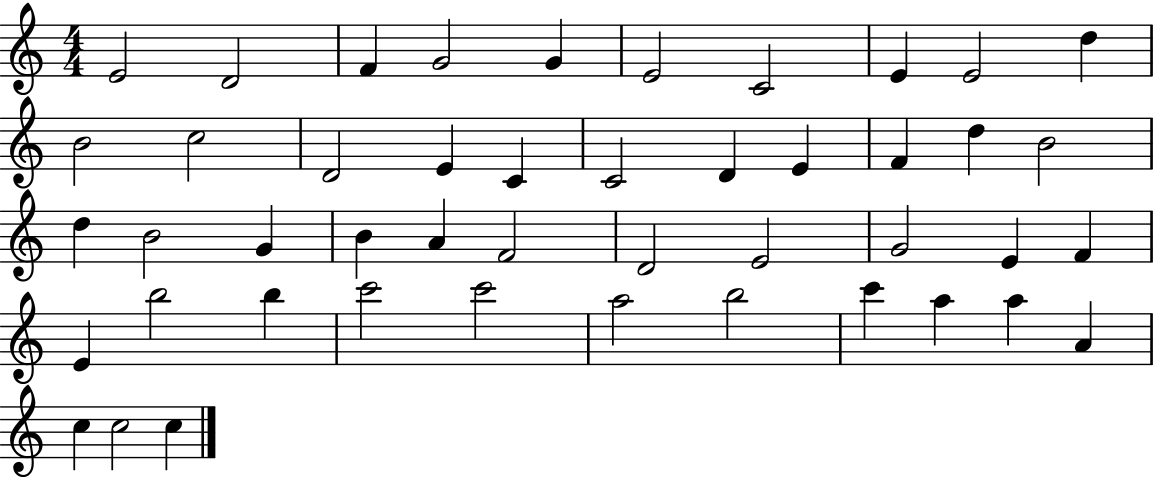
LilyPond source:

{
  \clef treble
  \numericTimeSignature
  \time 4/4
  \key c \major
  e'2 d'2 | f'4 g'2 g'4 | e'2 c'2 | e'4 e'2 d''4 | \break b'2 c''2 | d'2 e'4 c'4 | c'2 d'4 e'4 | f'4 d''4 b'2 | \break d''4 b'2 g'4 | b'4 a'4 f'2 | d'2 e'2 | g'2 e'4 f'4 | \break e'4 b''2 b''4 | c'''2 c'''2 | a''2 b''2 | c'''4 a''4 a''4 a'4 | \break c''4 c''2 c''4 | \bar "|."
}